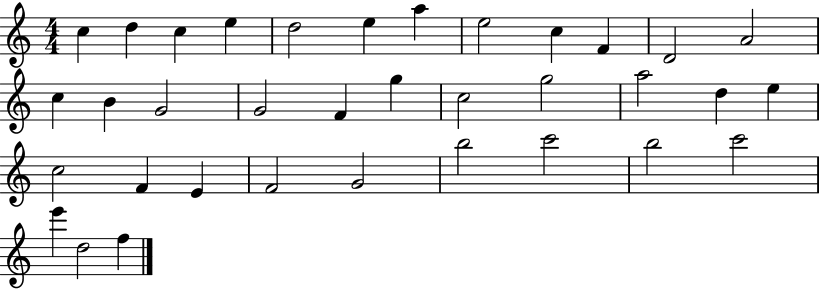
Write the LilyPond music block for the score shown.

{
  \clef treble
  \numericTimeSignature
  \time 4/4
  \key c \major
  c''4 d''4 c''4 e''4 | d''2 e''4 a''4 | e''2 c''4 f'4 | d'2 a'2 | \break c''4 b'4 g'2 | g'2 f'4 g''4 | c''2 g''2 | a''2 d''4 e''4 | \break c''2 f'4 e'4 | f'2 g'2 | b''2 c'''2 | b''2 c'''2 | \break e'''4 d''2 f''4 | \bar "|."
}